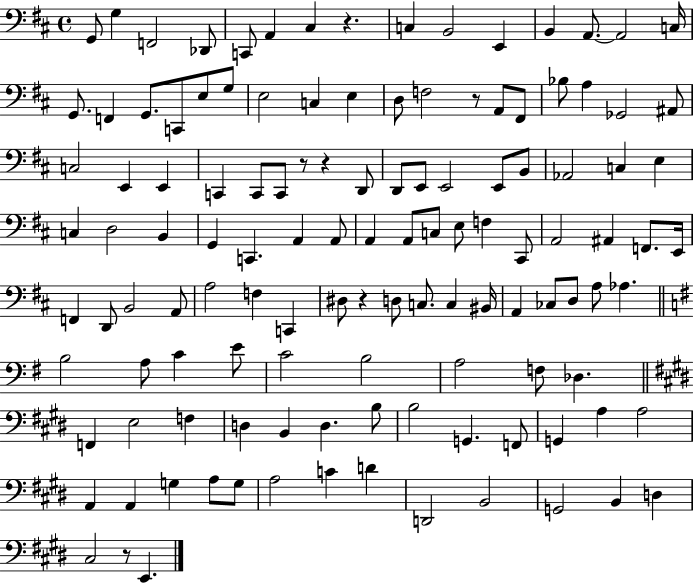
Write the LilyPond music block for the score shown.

{
  \clef bass
  \time 4/4
  \defaultTimeSignature
  \key d \major
  g,8 g4 f,2 des,8 | c,8 a,4 cis4 r4. | c4 b,2 e,4 | b,4 a,8.~ a,2 c16 | \break g,8. f,4 g,8. c,8 e8 g8 | e2 c4 e4 | d8 f2 r8 a,8 fis,8 | bes8 a4 ges,2 ais,8 | \break c2 e,4 e,4 | c,4 c,8 c,8 r8 r4 d,8 | d,8 e,8 e,2 e,8 b,8 | aes,2 c4 e4 | \break c4 d2 b,4 | g,4 c,4. a,4 a,8 | a,4 a,8 c8 e8 f4 cis,8 | a,2 ais,4 f,8. e,16 | \break f,4 d,8 b,2 a,8 | a2 f4 c,4 | dis8 r4 d8 c8. c4 bis,16 | a,4 ces8 d8 a8 aes4. | \break \bar "||" \break \key g \major b2 a8 c'4 e'8 | c'2 b2 | a2 f8 des4. | \bar "||" \break \key e \major f,4 e2 f4 | d4 b,4 d4. b8 | b2 g,4. f,8 | g,4 a4 a2 | \break a,4 a,4 g4 a8 g8 | a2 c'4 d'4 | d,2 b,2 | g,2 b,4 d4 | \break cis2 r8 e,4. | \bar "|."
}